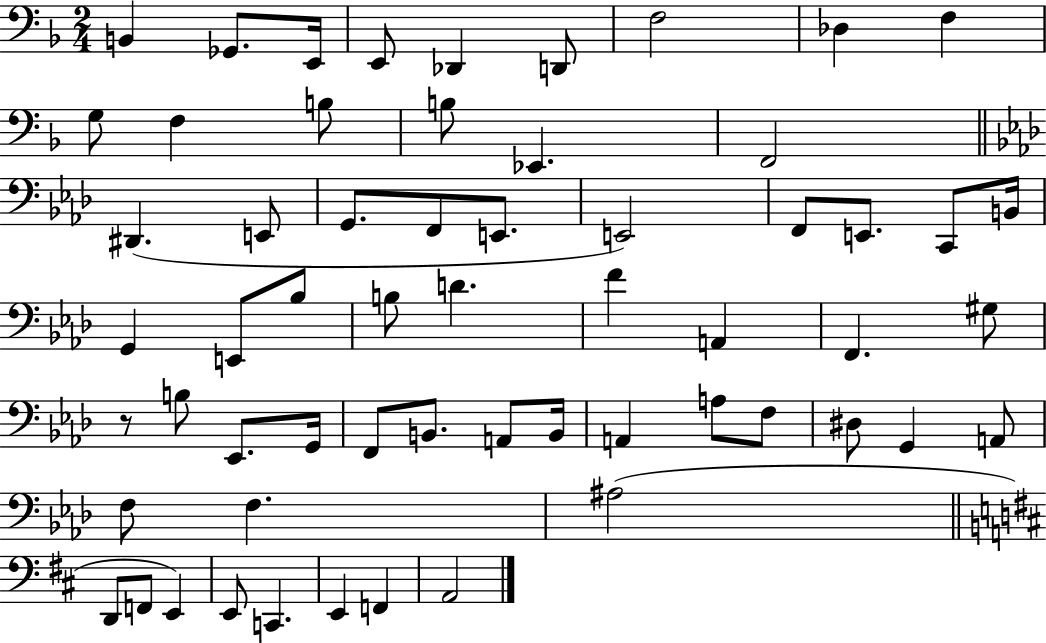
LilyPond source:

{
  \clef bass
  \numericTimeSignature
  \time 2/4
  \key f \major
  b,4 ges,8. e,16 | e,8 des,4 d,8 | f2 | des4 f4 | \break g8 f4 b8 | b8 ees,4. | f,2 | \bar "||" \break \key aes \major dis,4.( e,8 | g,8. f,8 e,8. | e,2) | f,8 e,8. c,8 b,16 | \break g,4 e,8 bes8 | b8 d'4. | f'4 a,4 | f,4. gis8 | \break r8 b8 ees,8. g,16 | f,8 b,8. a,8 b,16 | a,4 a8 f8 | dis8 g,4 a,8 | \break f8 f4. | ais2( | \bar "||" \break \key d \major d,8 f,8 e,4) | e,8 c,4. | e,4 f,4 | a,2 | \break \bar "|."
}